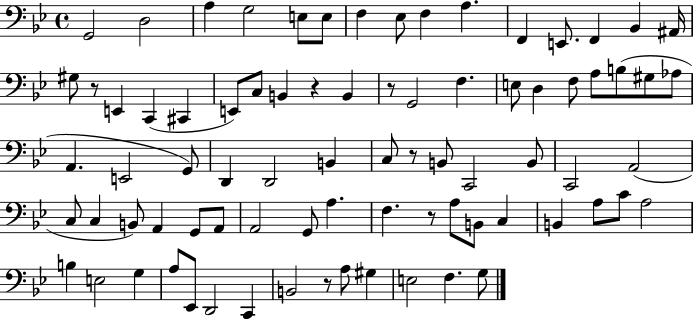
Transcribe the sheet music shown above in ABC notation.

X:1
T:
M:C
L:1/8
K:Bb clef=bass
G,,4 D,4 | A,2 G,4 =E, =E, | F,2 E, F,2 A,3 | F,,2 =E,,3/2 F,,2 B,,2 ^A,,/2 |
^G, z =E,,2 (C,,2 ^C,,2 | =E,,) C, =B,,2 z2 =B,,2 | z G,,4 F,3 | =E, D,2 F, A, (=B, ^G, _A, |
A,,3 =E,,4 G,,) | D,,2 D,,4 =B,,2 | C, z =B,, C,,4 =B,, | C,,4 (A,,4 |
C, C,2 =B,,) A,,2 G,, A,, | A,,4 G,, A,3 | F,3 z A, =B,, C,2 | =B,,2 A, C A,4 |
=B,2 =E,4 G,2 | A, E,, D,,4 C,,2 | =B,,4 z A, ^G,2 | =E,4 F,3 G, |]